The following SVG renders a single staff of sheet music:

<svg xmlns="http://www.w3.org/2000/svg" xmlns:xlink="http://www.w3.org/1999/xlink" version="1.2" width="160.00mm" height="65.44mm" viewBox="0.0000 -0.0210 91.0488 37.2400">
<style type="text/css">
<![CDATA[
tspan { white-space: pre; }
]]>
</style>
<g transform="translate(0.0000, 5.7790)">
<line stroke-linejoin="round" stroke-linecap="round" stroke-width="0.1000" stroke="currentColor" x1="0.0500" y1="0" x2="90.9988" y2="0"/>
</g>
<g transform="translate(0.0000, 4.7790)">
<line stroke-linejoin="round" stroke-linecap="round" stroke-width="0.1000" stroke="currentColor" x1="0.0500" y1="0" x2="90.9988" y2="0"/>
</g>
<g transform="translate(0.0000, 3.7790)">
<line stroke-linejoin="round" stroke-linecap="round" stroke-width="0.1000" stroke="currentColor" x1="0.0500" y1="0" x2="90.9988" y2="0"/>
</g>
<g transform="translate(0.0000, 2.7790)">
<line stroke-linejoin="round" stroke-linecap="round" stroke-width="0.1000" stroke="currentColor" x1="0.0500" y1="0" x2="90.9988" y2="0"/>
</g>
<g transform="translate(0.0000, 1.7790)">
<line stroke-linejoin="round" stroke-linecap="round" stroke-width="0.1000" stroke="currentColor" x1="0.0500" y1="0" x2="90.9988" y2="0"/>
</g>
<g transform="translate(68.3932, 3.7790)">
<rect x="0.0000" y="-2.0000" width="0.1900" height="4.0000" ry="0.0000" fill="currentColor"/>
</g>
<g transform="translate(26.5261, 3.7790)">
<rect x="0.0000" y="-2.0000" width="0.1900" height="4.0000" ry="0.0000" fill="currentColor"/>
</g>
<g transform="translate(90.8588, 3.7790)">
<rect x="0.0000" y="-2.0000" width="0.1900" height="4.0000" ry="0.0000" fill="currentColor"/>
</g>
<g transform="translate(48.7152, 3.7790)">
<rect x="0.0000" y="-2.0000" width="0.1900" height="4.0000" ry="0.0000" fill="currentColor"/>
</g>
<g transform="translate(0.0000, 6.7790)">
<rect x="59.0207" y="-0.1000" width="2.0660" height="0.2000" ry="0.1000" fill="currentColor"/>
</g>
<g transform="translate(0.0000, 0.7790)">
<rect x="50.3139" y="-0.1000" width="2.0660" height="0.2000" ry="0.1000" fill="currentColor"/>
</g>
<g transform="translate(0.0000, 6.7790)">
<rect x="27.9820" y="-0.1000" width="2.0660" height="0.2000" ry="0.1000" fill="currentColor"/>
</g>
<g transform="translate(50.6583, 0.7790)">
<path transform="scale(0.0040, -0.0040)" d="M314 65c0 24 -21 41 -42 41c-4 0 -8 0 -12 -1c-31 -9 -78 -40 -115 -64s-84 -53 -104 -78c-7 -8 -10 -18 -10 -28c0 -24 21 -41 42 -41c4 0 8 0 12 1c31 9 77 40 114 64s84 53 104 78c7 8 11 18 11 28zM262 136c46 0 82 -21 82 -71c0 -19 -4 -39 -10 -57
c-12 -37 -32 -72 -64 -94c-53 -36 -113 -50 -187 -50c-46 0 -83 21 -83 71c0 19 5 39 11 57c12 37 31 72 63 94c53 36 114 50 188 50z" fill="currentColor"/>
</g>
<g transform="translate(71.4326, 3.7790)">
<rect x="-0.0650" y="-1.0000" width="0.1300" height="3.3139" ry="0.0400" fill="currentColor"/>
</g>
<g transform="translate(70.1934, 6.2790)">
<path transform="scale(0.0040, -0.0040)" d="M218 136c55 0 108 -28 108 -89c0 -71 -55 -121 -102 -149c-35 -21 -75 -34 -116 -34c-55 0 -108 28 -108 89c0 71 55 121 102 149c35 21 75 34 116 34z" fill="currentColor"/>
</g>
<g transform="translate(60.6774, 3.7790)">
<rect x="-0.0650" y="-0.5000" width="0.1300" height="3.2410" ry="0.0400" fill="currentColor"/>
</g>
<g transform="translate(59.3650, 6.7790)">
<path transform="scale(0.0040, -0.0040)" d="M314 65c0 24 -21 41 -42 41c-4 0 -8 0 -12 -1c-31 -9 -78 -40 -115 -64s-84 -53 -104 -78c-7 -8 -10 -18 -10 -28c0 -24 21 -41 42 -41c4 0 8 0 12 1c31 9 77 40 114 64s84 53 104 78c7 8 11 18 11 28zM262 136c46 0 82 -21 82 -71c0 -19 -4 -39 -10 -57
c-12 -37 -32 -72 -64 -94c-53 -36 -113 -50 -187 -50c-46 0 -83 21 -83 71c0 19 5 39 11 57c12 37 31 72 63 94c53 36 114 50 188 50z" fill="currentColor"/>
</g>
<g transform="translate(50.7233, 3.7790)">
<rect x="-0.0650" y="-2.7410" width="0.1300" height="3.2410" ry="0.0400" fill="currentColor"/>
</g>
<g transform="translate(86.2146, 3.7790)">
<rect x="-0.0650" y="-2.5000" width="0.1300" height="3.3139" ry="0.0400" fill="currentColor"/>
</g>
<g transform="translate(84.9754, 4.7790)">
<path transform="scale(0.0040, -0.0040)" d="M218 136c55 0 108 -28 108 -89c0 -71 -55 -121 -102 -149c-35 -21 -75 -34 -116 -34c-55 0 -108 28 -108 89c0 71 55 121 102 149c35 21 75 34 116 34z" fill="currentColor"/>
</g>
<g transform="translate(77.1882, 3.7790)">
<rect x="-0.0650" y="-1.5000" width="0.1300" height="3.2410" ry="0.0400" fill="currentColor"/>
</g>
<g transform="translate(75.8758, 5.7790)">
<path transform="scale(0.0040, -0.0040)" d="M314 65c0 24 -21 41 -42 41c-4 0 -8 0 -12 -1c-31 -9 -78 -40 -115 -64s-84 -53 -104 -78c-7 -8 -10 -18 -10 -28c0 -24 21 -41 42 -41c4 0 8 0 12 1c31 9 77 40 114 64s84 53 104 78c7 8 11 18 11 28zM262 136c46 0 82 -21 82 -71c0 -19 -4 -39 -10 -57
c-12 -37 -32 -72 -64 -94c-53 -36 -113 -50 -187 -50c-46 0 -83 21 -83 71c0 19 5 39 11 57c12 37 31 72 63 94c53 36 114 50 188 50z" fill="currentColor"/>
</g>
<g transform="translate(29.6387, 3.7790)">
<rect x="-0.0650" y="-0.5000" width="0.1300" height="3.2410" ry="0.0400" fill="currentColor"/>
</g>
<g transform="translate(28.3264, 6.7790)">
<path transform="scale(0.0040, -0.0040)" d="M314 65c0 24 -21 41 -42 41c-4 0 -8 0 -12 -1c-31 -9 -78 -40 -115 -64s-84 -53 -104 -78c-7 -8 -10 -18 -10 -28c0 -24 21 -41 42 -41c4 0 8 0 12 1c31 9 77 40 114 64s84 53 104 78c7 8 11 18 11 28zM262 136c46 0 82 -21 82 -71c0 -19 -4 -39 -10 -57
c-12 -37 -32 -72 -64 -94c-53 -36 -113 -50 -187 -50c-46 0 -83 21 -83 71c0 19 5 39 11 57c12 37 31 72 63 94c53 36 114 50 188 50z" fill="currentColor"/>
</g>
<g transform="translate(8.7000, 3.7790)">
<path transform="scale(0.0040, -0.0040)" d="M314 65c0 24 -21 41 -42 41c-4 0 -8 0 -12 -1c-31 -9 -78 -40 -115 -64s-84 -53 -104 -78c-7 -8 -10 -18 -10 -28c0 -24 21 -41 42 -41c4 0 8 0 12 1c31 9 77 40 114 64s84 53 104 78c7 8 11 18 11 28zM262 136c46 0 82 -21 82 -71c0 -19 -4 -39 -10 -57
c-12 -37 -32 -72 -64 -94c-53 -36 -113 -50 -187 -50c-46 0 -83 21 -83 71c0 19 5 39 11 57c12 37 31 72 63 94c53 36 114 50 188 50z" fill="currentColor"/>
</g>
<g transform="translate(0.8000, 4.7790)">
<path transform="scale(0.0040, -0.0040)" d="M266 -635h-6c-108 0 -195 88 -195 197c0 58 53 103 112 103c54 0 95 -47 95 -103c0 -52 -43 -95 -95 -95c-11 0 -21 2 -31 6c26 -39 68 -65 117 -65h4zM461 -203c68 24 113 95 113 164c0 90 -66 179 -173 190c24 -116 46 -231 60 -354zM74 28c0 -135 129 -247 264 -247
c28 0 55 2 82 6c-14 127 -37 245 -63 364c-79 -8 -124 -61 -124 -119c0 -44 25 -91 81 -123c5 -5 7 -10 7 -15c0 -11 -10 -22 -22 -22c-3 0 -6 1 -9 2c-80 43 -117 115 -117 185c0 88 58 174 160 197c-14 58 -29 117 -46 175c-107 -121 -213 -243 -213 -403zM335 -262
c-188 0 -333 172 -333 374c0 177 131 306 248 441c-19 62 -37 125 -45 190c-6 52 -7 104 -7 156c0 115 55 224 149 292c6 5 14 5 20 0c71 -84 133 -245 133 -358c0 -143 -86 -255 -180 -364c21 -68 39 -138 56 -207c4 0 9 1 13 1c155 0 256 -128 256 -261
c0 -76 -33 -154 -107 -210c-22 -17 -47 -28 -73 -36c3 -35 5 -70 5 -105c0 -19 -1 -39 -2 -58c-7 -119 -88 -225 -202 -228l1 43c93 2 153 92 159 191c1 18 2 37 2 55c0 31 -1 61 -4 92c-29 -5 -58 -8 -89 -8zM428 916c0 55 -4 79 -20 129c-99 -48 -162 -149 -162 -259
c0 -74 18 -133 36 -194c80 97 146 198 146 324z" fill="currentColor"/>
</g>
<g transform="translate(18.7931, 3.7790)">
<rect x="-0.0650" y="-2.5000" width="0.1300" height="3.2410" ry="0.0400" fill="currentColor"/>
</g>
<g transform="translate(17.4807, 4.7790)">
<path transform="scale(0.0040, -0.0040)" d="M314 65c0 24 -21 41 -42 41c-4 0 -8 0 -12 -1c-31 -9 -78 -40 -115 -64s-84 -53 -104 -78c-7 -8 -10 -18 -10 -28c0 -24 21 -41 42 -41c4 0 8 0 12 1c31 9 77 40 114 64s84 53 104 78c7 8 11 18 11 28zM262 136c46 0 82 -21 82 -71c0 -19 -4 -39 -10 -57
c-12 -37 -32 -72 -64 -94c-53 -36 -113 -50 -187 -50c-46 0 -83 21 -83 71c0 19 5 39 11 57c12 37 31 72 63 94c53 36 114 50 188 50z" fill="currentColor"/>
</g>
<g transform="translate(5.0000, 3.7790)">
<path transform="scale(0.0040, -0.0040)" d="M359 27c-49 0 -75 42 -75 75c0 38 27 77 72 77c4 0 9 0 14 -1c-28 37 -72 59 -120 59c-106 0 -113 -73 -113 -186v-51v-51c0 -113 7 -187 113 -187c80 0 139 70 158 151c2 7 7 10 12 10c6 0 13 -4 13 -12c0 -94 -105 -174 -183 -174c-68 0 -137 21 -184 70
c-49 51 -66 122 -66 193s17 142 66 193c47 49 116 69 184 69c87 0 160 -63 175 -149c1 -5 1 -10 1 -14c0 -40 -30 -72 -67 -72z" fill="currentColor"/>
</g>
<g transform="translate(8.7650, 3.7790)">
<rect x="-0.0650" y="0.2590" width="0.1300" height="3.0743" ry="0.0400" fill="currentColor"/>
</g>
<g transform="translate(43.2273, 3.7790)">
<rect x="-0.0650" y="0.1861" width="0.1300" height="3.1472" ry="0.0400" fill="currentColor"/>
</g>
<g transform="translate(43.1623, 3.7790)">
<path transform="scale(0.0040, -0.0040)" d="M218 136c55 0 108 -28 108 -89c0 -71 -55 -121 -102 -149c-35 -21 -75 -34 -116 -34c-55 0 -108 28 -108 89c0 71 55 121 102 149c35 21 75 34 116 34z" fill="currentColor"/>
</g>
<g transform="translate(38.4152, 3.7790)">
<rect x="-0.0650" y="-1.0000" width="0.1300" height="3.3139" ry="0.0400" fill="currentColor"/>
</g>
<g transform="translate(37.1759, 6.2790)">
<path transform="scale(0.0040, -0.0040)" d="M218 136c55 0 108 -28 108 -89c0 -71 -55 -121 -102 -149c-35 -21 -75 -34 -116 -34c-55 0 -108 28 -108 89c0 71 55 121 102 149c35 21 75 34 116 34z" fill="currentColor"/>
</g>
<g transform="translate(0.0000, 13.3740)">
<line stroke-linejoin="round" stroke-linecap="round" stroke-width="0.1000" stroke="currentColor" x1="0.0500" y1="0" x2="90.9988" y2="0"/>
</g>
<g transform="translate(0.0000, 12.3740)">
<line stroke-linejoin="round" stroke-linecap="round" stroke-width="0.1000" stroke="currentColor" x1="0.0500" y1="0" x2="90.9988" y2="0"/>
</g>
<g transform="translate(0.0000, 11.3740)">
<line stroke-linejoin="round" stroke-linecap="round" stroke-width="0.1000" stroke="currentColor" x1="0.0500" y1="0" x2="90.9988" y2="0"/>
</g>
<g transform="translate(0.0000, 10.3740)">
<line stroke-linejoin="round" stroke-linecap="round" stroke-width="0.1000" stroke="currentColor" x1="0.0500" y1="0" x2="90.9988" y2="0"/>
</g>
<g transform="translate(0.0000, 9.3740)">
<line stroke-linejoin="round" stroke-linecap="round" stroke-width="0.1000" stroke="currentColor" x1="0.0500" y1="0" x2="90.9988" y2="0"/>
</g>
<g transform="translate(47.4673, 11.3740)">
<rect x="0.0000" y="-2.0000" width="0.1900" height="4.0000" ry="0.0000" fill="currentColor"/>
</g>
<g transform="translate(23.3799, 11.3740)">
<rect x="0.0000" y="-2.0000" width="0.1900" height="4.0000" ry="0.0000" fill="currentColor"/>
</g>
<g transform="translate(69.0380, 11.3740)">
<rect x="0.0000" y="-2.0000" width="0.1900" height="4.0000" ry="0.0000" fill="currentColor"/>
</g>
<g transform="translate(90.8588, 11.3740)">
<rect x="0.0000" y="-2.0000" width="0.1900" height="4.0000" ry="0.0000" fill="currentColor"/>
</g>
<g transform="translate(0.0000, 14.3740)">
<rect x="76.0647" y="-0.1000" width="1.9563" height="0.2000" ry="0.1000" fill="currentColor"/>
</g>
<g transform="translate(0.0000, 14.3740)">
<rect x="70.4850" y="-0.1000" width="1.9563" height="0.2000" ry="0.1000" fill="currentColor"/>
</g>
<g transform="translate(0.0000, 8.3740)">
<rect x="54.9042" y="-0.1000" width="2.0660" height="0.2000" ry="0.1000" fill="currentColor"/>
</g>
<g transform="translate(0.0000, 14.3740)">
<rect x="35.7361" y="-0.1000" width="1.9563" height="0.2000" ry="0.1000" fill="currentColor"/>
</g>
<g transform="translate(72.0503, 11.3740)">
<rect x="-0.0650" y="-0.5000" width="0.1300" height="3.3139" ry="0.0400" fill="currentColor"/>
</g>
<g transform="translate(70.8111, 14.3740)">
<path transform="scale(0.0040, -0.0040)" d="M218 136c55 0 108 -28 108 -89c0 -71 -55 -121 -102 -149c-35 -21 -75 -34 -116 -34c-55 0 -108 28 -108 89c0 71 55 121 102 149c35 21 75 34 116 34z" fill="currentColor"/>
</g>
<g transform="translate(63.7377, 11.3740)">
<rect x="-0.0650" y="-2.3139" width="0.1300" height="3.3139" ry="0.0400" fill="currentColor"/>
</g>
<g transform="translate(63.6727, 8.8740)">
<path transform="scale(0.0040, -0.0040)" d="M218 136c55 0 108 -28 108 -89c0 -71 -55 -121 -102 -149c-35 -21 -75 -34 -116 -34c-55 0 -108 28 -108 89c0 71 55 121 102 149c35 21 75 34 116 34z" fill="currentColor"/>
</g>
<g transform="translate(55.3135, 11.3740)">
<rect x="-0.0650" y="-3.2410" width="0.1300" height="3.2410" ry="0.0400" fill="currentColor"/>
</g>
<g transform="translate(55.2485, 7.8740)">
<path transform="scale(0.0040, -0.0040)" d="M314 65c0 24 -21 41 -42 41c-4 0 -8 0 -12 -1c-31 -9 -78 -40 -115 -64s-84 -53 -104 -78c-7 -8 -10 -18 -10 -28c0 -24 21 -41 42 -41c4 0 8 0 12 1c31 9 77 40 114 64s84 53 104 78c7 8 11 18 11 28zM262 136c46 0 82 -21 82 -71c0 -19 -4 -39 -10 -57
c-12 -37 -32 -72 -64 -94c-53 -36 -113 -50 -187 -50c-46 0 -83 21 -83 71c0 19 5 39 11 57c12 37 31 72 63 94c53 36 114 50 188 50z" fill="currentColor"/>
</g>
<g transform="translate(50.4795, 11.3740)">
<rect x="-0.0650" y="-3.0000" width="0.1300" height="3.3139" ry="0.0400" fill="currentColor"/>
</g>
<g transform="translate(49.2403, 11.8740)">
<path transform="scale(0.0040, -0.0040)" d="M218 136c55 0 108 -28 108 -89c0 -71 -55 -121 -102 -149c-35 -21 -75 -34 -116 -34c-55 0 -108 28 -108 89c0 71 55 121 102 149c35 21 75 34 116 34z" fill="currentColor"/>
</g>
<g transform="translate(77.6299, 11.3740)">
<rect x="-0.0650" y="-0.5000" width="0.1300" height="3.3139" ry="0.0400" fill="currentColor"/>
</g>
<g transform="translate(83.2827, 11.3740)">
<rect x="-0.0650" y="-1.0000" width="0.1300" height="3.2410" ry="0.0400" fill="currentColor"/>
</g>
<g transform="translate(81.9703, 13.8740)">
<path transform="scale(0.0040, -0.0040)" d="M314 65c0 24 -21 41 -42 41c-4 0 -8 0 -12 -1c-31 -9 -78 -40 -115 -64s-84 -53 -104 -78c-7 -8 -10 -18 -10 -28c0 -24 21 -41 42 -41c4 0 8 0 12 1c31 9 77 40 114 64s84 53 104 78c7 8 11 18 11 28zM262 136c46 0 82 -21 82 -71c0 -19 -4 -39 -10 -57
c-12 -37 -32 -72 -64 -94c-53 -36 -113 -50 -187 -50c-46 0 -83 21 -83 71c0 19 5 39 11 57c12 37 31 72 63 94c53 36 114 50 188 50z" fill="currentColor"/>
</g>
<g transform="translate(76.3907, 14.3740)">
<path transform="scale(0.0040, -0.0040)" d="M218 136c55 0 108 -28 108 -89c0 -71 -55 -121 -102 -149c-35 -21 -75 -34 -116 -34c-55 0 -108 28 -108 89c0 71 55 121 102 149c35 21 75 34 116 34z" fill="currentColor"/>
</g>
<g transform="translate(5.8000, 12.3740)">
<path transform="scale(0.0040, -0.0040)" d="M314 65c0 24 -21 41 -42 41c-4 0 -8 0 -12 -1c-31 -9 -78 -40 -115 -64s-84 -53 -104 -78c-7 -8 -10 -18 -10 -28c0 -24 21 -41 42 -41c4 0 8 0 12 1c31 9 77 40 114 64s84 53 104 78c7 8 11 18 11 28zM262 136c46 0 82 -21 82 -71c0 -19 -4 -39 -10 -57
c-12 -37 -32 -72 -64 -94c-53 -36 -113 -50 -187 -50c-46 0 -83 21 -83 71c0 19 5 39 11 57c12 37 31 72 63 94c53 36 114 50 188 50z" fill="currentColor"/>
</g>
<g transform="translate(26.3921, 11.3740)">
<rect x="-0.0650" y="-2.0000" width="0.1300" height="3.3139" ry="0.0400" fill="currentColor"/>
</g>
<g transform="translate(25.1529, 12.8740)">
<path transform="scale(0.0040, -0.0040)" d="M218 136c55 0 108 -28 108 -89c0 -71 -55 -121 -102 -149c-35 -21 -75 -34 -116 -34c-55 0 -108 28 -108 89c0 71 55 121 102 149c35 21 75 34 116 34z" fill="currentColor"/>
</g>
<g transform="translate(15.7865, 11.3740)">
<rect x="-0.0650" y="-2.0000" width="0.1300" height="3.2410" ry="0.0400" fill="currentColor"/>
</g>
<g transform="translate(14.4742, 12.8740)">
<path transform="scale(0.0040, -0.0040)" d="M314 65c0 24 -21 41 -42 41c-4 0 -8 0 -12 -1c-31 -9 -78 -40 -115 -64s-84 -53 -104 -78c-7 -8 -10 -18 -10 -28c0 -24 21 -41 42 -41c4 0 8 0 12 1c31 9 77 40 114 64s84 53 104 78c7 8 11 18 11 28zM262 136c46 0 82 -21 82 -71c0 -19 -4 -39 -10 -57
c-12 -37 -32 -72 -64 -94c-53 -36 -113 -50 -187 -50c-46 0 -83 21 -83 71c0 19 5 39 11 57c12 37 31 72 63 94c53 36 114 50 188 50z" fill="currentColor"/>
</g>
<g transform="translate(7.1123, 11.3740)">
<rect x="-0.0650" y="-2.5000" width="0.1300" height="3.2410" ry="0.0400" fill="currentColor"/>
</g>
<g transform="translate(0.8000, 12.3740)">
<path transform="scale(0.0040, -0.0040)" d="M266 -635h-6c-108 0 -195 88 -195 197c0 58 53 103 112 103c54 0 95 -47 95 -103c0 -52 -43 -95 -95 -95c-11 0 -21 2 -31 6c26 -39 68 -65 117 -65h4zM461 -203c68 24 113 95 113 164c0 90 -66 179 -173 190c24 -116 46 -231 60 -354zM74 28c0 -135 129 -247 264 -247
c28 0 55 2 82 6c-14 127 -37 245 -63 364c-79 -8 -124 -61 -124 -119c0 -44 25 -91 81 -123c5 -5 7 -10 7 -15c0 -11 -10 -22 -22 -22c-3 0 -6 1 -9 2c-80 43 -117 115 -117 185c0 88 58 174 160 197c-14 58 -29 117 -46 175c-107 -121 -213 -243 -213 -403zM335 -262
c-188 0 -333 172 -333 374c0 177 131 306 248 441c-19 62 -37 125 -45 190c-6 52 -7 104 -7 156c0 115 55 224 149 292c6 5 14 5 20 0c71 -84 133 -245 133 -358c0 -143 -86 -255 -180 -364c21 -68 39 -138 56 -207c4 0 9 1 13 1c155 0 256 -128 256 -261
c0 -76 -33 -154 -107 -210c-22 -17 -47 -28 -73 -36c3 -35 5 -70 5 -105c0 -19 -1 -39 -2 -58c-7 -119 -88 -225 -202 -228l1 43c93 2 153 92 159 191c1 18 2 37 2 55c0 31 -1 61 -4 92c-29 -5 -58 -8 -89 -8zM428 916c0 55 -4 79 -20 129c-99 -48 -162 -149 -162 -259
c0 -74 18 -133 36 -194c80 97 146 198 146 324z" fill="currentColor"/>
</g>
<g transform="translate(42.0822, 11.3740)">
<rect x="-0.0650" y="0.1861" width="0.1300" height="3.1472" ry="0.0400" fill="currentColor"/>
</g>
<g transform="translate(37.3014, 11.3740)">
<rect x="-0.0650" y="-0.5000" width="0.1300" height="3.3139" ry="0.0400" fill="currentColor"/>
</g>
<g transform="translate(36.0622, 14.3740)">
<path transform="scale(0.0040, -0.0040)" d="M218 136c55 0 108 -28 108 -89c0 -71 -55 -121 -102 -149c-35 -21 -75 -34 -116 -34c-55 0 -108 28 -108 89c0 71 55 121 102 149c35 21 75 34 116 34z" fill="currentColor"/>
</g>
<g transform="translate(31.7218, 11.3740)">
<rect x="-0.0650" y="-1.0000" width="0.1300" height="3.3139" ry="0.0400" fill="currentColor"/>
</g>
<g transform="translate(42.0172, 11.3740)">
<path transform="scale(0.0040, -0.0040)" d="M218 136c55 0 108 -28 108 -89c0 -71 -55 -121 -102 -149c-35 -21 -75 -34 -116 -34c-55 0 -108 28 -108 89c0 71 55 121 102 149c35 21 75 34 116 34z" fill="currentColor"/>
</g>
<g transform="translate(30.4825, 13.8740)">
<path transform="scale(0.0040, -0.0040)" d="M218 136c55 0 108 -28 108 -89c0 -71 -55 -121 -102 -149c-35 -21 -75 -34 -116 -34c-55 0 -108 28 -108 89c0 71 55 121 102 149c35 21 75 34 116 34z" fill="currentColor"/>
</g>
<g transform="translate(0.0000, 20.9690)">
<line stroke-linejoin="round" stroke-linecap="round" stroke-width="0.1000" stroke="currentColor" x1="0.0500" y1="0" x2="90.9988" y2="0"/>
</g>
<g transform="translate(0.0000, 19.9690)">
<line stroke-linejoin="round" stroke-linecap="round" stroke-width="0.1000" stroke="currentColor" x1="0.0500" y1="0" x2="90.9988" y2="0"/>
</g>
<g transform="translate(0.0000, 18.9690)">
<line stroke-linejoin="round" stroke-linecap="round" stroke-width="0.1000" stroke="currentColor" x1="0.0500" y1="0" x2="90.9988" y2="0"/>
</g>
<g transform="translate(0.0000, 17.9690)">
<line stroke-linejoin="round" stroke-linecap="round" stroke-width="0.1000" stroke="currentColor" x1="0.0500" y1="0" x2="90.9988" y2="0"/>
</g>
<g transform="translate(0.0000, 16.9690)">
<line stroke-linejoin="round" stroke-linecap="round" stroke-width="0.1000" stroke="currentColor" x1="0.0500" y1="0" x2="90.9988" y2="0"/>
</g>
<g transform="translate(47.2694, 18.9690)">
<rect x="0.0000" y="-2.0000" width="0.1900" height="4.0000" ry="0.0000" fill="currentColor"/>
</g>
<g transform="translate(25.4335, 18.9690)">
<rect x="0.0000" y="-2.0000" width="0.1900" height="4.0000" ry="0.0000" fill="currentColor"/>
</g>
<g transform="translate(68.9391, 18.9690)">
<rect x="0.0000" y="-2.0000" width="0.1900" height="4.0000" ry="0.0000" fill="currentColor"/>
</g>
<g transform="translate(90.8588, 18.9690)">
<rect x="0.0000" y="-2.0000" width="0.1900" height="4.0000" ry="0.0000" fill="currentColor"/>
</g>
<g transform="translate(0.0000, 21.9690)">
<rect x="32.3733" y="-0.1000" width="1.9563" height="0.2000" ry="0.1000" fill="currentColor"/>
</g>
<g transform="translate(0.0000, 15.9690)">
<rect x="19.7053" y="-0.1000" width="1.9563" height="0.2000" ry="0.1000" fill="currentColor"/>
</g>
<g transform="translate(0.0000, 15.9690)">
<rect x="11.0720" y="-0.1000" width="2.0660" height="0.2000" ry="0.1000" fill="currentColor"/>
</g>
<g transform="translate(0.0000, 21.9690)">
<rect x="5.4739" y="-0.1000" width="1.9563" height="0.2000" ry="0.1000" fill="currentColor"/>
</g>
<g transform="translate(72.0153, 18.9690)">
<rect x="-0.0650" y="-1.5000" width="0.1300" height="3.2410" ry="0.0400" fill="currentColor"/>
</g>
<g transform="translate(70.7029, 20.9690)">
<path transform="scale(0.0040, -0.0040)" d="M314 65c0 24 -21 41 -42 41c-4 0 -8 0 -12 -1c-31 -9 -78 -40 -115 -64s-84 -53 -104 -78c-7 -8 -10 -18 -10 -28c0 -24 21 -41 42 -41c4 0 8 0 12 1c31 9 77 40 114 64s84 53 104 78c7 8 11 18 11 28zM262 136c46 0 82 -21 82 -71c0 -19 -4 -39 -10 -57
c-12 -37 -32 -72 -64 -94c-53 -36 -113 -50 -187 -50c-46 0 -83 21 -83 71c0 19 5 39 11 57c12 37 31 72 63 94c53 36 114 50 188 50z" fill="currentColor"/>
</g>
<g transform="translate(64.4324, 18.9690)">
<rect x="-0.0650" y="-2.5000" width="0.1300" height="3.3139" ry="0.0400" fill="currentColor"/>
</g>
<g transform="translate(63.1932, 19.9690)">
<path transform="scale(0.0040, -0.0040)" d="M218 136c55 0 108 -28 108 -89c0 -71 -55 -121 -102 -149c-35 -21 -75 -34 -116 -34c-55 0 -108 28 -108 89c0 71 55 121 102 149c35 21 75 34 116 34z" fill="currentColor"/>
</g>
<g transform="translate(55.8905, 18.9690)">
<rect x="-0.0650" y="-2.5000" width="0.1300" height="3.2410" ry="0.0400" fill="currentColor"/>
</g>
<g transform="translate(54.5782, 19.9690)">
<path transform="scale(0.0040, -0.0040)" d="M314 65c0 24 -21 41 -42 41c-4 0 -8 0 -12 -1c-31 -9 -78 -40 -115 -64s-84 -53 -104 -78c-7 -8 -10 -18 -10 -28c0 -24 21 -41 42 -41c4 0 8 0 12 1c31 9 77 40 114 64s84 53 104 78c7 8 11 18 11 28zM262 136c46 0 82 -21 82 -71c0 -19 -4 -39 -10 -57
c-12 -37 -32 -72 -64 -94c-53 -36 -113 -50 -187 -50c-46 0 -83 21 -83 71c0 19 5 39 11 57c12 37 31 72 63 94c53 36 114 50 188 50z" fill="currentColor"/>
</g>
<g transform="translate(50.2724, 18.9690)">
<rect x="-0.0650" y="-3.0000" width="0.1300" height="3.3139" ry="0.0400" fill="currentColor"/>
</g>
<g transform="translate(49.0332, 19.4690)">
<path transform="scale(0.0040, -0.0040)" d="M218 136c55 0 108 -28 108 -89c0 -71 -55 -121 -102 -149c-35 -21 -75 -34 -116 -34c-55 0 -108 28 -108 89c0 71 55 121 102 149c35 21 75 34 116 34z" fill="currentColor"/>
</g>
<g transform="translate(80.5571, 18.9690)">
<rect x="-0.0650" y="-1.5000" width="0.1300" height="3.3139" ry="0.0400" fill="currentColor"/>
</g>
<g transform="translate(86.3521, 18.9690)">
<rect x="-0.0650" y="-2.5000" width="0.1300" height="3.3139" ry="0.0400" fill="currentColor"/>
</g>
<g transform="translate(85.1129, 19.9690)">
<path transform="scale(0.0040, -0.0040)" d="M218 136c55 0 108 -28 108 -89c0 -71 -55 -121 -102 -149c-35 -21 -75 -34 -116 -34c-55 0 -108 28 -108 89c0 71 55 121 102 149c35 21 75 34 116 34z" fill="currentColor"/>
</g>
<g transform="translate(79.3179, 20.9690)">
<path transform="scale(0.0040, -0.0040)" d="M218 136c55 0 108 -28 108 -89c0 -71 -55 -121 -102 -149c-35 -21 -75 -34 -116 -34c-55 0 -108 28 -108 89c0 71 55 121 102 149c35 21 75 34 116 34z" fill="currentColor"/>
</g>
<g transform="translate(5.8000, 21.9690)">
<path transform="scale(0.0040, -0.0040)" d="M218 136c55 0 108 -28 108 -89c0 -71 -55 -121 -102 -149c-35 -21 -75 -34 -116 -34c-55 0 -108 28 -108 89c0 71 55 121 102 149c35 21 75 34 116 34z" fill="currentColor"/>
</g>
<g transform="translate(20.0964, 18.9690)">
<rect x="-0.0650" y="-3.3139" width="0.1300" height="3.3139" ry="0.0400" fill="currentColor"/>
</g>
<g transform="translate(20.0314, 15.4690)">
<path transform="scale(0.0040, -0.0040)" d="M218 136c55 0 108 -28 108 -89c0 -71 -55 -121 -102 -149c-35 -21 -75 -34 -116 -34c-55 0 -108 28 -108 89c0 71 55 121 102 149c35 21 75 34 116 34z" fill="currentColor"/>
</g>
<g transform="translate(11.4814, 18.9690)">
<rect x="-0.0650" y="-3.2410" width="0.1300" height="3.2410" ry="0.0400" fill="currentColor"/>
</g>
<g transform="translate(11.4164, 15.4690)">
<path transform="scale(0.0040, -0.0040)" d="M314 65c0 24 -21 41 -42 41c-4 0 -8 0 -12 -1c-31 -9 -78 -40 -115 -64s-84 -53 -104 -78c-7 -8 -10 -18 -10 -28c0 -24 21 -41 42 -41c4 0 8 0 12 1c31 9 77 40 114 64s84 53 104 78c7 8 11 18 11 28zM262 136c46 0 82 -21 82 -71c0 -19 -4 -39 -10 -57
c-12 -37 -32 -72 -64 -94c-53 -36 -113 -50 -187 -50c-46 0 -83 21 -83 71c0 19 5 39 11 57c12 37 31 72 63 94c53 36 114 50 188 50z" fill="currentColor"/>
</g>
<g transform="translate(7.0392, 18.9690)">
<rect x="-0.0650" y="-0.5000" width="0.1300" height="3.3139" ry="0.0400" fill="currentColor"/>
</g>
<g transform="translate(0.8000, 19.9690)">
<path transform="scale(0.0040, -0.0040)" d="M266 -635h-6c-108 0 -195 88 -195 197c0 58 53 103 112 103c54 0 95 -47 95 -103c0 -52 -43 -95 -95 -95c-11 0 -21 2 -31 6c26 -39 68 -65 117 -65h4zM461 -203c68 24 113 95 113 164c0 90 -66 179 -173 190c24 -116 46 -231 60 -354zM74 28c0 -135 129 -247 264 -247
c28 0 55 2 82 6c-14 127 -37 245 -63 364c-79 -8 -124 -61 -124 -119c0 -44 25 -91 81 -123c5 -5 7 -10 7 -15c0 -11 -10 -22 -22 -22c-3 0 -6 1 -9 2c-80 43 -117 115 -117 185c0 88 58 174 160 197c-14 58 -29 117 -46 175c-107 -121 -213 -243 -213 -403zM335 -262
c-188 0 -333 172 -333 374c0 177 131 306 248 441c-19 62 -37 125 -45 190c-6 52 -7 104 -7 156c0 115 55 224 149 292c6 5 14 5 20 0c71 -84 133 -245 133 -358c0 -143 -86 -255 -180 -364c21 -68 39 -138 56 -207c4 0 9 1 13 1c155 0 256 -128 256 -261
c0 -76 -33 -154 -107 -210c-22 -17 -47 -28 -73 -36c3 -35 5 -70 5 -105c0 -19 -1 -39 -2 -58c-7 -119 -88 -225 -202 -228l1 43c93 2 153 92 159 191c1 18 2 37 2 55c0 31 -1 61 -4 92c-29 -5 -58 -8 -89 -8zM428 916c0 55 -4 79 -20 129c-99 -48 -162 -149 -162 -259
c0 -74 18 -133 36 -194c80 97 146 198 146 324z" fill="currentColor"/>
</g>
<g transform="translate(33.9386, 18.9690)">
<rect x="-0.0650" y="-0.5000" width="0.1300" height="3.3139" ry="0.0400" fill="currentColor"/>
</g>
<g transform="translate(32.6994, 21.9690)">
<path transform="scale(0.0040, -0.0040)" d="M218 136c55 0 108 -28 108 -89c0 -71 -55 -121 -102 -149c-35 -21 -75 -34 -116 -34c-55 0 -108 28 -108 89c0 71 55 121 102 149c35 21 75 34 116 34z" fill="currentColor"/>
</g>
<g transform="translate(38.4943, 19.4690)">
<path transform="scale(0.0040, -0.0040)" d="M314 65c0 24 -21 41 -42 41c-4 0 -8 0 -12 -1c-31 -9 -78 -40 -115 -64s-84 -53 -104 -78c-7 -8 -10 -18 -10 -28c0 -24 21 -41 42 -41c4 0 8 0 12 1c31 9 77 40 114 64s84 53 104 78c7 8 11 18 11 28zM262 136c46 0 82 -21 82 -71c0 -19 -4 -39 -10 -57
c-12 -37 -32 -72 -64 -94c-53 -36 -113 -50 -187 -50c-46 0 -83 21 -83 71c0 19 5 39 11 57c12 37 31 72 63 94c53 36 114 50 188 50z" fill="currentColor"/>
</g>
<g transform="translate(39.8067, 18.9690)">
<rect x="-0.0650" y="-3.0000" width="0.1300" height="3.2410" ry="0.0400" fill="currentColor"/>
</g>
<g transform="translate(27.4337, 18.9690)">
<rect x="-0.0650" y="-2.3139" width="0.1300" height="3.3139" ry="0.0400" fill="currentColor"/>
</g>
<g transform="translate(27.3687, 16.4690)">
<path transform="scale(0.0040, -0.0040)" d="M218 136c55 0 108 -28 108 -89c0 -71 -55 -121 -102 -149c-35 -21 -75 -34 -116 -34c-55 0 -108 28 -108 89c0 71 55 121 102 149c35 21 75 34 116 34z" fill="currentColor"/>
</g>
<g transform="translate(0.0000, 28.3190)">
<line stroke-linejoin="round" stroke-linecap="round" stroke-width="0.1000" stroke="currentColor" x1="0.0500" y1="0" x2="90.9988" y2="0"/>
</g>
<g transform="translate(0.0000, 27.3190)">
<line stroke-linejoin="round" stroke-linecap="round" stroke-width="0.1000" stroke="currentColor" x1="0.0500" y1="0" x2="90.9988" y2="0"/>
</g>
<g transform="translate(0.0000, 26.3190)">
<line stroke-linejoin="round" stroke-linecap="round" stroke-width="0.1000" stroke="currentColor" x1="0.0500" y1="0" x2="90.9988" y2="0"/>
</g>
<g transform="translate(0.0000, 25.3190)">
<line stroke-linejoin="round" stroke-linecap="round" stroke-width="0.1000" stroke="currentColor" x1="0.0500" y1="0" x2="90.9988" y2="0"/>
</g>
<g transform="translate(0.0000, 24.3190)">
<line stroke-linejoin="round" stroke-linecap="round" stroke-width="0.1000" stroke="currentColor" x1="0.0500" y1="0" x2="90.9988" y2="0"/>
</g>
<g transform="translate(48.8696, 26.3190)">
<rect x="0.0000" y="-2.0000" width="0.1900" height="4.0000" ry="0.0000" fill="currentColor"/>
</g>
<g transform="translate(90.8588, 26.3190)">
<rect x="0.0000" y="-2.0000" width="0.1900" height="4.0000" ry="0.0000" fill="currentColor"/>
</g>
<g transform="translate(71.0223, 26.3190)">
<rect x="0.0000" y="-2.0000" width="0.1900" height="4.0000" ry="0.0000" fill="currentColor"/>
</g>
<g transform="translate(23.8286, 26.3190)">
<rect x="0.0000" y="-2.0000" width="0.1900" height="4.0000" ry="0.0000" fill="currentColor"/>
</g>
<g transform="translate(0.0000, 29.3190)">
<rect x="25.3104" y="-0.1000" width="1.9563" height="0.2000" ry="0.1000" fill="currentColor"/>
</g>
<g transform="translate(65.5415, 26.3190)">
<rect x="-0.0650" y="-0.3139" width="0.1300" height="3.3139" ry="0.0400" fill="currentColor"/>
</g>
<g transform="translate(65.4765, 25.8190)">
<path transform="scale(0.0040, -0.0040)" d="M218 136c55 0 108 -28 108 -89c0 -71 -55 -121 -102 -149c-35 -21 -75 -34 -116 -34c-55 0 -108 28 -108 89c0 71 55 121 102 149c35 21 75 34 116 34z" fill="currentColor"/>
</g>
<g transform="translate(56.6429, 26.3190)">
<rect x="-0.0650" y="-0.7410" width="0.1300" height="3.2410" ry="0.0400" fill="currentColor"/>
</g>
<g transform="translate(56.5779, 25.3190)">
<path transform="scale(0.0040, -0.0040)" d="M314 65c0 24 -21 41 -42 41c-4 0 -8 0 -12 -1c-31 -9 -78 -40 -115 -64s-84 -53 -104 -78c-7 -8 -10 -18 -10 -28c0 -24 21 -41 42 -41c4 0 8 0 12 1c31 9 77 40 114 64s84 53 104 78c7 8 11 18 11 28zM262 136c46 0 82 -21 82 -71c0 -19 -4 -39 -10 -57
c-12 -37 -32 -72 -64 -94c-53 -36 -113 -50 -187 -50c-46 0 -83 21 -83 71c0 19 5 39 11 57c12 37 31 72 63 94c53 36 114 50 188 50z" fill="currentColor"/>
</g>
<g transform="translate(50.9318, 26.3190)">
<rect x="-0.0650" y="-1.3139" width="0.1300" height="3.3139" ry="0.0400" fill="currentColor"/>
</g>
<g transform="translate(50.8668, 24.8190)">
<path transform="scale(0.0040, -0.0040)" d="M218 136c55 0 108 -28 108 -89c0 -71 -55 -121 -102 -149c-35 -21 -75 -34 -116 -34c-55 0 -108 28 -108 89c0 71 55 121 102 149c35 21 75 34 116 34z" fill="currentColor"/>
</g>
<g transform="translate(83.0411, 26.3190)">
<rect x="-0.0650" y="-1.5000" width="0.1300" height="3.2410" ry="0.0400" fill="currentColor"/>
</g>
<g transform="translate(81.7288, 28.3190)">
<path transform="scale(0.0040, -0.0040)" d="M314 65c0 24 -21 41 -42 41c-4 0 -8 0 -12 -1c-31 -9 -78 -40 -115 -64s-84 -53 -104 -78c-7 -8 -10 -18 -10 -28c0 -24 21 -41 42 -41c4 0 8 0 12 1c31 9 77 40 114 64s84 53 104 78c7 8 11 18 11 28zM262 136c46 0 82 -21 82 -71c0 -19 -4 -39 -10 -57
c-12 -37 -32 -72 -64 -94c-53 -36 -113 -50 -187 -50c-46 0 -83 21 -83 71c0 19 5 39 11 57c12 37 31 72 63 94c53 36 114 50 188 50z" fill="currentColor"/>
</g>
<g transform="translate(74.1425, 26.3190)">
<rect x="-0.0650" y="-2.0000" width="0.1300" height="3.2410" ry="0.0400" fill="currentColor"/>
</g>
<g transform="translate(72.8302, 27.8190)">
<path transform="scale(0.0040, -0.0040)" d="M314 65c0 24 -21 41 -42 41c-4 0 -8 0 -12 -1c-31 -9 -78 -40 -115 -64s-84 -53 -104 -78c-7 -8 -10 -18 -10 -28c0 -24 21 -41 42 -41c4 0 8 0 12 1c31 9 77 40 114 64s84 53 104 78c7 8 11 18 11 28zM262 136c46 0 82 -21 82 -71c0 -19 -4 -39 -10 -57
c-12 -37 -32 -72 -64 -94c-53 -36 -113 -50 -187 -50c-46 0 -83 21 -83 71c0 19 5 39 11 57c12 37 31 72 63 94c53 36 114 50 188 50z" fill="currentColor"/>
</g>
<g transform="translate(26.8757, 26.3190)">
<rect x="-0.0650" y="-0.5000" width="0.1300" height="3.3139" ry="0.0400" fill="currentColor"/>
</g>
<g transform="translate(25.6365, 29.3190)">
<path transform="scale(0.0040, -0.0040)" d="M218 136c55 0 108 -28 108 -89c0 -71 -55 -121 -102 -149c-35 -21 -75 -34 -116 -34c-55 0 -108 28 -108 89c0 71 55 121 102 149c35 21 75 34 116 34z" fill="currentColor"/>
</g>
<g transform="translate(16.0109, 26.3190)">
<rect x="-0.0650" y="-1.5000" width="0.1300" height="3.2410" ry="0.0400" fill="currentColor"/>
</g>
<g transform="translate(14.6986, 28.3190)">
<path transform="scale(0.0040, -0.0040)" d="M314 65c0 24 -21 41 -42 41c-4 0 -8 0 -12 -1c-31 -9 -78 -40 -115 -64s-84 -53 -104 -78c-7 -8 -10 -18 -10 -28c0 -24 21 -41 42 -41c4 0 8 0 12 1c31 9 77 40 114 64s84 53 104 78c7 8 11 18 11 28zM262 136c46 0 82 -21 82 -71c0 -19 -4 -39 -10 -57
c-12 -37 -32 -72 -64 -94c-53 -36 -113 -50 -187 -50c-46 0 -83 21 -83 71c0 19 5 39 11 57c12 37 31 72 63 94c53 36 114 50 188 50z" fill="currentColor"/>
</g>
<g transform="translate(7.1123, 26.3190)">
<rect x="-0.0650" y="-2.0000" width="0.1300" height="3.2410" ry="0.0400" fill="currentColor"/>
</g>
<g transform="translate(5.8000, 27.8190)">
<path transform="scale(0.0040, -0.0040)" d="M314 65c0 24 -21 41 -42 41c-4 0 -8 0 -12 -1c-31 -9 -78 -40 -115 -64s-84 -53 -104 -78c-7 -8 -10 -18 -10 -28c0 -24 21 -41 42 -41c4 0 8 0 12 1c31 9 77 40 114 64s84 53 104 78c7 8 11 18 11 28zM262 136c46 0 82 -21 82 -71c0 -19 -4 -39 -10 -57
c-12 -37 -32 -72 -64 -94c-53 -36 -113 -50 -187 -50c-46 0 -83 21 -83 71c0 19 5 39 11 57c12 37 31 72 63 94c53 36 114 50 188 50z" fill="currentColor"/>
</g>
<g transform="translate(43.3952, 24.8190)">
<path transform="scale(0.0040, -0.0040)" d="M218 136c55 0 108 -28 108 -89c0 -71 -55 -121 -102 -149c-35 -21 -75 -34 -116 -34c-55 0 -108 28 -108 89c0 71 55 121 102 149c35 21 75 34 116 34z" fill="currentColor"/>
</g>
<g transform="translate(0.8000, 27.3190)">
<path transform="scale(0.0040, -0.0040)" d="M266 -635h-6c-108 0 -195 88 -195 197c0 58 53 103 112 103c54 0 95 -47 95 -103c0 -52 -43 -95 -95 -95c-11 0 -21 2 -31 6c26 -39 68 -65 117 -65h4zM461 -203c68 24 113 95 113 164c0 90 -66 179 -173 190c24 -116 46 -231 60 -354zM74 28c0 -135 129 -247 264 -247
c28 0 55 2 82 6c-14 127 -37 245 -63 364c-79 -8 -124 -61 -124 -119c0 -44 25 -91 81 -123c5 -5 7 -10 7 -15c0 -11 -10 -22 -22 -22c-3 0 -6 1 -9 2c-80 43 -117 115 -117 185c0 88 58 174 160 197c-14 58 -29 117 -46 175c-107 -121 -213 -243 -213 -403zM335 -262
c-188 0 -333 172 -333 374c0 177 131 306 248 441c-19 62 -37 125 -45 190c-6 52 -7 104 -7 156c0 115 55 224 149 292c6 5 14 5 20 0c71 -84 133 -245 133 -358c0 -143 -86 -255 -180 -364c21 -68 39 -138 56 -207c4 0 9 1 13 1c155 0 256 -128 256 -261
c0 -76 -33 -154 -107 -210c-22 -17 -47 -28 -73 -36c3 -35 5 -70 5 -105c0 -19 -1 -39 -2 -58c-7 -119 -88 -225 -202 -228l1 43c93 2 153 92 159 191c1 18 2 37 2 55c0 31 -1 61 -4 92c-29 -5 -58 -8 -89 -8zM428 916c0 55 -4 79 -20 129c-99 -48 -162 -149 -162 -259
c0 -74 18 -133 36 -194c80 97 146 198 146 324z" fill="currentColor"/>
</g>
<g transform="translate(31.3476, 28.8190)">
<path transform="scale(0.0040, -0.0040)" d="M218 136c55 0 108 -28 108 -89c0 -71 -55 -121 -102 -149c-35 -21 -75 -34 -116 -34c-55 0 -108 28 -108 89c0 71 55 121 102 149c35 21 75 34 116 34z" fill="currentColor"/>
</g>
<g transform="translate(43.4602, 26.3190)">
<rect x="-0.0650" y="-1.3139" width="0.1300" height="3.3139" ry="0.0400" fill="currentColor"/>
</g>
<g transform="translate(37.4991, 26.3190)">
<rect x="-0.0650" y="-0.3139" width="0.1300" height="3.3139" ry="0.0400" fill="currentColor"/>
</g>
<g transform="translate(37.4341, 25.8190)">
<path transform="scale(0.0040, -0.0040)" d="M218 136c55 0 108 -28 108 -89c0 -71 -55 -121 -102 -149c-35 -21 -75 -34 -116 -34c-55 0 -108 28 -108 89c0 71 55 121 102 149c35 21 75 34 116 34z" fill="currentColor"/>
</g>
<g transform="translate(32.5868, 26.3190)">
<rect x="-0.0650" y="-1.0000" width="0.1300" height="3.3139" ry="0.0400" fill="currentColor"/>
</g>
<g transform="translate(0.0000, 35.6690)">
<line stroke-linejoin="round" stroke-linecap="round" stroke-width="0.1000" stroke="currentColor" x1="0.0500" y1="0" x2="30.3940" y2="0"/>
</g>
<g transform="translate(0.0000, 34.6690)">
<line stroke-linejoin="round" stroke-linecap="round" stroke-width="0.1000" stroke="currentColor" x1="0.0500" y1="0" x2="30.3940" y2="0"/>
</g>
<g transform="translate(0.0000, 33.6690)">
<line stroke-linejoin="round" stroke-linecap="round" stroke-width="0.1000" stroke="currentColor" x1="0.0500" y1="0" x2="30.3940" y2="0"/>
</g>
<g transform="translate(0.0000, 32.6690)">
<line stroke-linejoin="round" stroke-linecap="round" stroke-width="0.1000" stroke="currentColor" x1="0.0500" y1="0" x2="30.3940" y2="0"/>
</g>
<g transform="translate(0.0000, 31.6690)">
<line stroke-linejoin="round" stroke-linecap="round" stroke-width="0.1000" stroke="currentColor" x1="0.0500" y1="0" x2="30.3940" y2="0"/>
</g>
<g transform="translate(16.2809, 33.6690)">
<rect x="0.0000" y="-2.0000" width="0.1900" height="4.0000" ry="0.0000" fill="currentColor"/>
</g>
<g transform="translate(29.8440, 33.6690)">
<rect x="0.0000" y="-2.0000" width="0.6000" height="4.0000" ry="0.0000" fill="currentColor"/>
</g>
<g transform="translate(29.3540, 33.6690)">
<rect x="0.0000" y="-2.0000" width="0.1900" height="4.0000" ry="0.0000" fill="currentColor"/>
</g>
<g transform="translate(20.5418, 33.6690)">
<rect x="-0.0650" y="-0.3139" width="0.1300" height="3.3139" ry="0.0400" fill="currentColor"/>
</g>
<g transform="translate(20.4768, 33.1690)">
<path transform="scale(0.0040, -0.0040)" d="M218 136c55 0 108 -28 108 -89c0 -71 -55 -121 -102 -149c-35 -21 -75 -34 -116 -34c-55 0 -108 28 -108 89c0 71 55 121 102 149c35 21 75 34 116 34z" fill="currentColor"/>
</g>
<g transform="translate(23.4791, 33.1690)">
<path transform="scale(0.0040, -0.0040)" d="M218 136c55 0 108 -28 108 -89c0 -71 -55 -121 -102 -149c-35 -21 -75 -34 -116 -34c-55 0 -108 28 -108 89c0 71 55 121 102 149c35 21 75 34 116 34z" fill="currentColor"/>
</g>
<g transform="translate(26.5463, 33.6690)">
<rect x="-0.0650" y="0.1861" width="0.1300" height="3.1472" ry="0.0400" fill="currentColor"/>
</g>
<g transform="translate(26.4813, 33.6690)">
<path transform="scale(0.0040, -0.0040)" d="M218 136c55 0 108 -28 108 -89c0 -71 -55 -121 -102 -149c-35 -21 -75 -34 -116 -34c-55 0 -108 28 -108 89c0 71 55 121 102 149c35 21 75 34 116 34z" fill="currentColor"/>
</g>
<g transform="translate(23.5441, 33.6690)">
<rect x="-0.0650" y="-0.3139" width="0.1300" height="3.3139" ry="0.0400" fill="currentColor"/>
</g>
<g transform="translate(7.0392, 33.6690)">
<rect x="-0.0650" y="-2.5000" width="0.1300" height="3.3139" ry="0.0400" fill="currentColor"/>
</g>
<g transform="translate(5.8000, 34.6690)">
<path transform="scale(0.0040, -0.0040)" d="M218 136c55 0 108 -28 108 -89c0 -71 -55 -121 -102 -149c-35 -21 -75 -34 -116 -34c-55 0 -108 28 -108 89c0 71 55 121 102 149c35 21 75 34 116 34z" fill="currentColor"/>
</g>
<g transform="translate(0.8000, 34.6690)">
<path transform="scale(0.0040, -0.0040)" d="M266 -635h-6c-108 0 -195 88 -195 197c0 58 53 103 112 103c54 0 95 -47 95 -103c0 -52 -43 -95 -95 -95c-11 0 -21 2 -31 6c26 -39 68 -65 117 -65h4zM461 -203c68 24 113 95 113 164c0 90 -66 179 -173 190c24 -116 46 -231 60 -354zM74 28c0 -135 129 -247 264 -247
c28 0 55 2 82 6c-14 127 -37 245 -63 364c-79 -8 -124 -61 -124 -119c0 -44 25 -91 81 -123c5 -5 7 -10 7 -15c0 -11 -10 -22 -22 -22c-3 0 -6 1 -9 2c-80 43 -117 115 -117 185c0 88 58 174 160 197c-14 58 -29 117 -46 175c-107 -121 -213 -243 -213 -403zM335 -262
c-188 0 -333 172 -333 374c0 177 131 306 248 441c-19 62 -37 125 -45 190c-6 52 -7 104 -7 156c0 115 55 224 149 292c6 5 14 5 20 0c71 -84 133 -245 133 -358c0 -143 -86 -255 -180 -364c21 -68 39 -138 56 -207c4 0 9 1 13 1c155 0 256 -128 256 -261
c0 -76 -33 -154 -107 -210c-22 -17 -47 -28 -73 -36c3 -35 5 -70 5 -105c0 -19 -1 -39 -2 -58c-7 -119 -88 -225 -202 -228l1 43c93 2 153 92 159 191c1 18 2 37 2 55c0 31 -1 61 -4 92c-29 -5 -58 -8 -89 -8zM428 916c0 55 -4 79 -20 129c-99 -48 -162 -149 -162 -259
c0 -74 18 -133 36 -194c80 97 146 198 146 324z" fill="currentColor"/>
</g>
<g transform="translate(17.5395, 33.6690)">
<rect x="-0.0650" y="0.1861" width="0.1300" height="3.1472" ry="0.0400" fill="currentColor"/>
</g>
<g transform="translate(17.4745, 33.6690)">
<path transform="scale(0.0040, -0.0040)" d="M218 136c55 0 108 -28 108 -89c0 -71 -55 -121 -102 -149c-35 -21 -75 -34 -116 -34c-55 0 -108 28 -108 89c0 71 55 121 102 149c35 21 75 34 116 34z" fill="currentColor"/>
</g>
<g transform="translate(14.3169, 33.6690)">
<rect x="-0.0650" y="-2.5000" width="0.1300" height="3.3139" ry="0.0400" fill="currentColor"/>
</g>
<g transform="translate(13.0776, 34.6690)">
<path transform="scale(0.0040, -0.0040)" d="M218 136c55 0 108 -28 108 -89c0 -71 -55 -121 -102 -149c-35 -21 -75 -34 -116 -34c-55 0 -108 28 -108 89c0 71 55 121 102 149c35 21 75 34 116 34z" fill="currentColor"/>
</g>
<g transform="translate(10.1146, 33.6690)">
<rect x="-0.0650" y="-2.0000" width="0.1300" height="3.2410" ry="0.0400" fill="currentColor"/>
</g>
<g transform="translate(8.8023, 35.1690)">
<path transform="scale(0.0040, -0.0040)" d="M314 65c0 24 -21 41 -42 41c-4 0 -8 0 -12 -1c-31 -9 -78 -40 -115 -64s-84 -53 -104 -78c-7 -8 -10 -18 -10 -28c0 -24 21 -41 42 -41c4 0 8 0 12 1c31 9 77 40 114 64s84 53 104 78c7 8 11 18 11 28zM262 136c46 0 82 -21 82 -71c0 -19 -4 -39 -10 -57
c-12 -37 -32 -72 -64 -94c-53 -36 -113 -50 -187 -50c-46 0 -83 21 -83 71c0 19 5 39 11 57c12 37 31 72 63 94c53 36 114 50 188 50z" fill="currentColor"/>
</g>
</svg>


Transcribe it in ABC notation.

X:1
T:
M:C
L:1/8
K:C
B4 G4 | C4 D2 B2 | a4 C4 | D2 E4 G2 |
G4 F4 | F2 D2 C2 B2 | A2 b4 g2 | C2 C2 D4 |
C2 b4 b2 | g2 C2 A4 | A2 G4 G2 | E4 E2 G2 |
F4 E4 | C2 D2 c2 e2 | e2 d4 c2 | F4 E4 |
G2 F4 G2 | B2 c2 c2 B2 |]